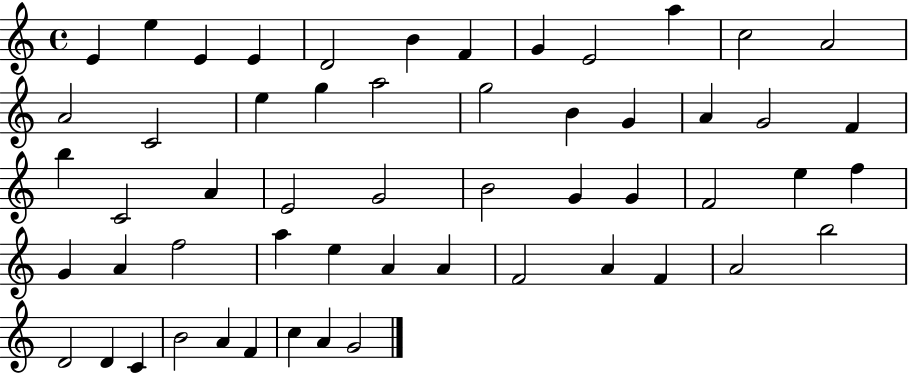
X:1
T:
M:C
L:1/8
K:C
E2 e2 E2 E2 | D4 B2 F2 | G2 E4 a2 | c4 A4 |
A4 C4 | e2 g2 a4 | g4 B2 G2 | A2 G4 F2 |
b2 C4 A2 | E4 G4 | B4 G2 G2 | F4 e2 f2 |
G2 A2 f4 | a2 e2 A2 A2 | F4 A2 F2 | A4 b4 |
D4 D2 C2 | B4 A2 F2 | c2 A2 G4 |]